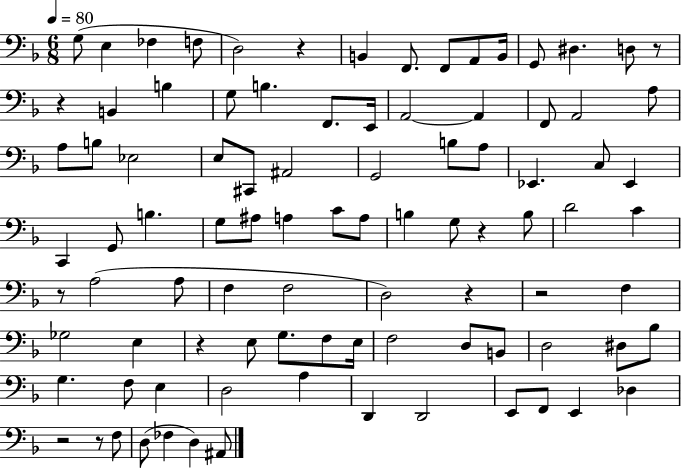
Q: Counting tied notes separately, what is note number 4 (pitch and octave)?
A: F3